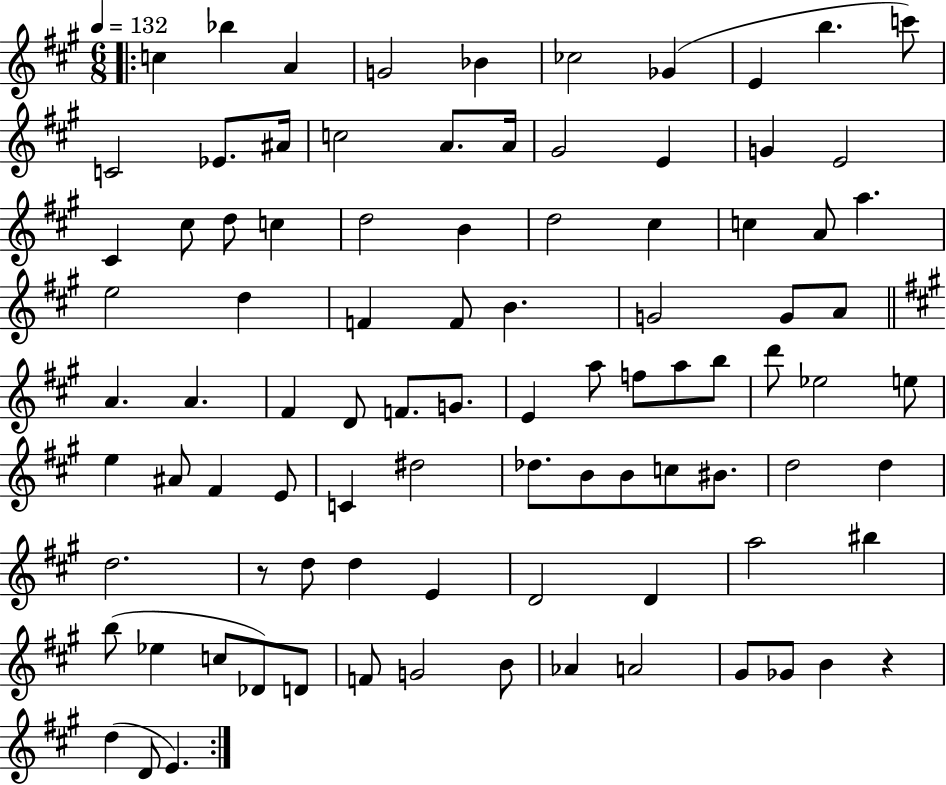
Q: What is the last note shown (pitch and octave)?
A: E4